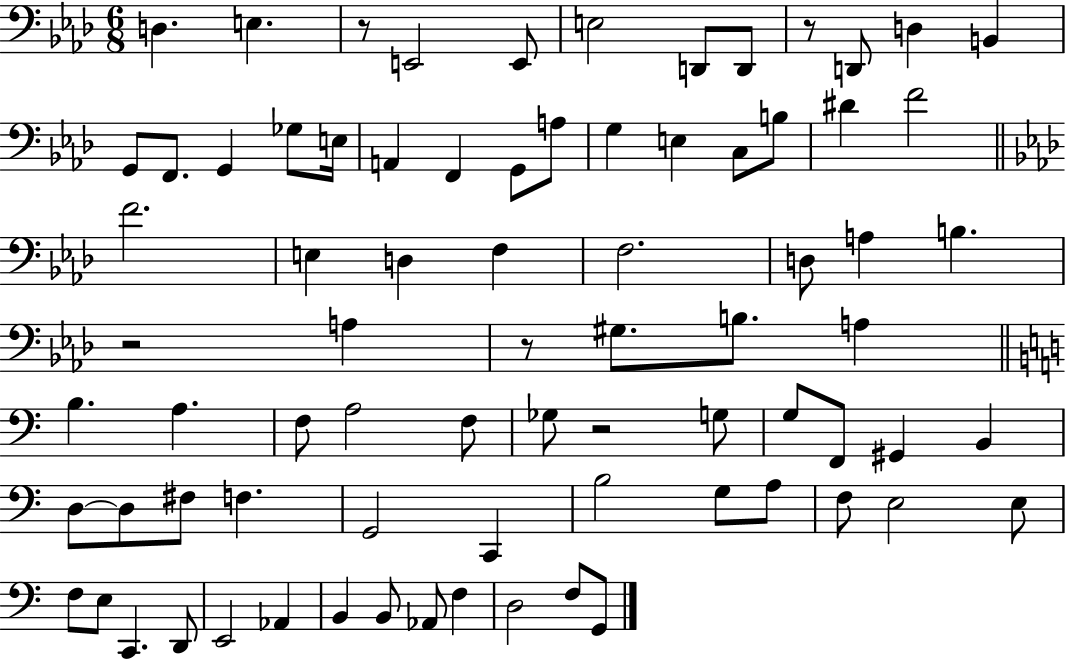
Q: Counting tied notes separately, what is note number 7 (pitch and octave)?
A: D2